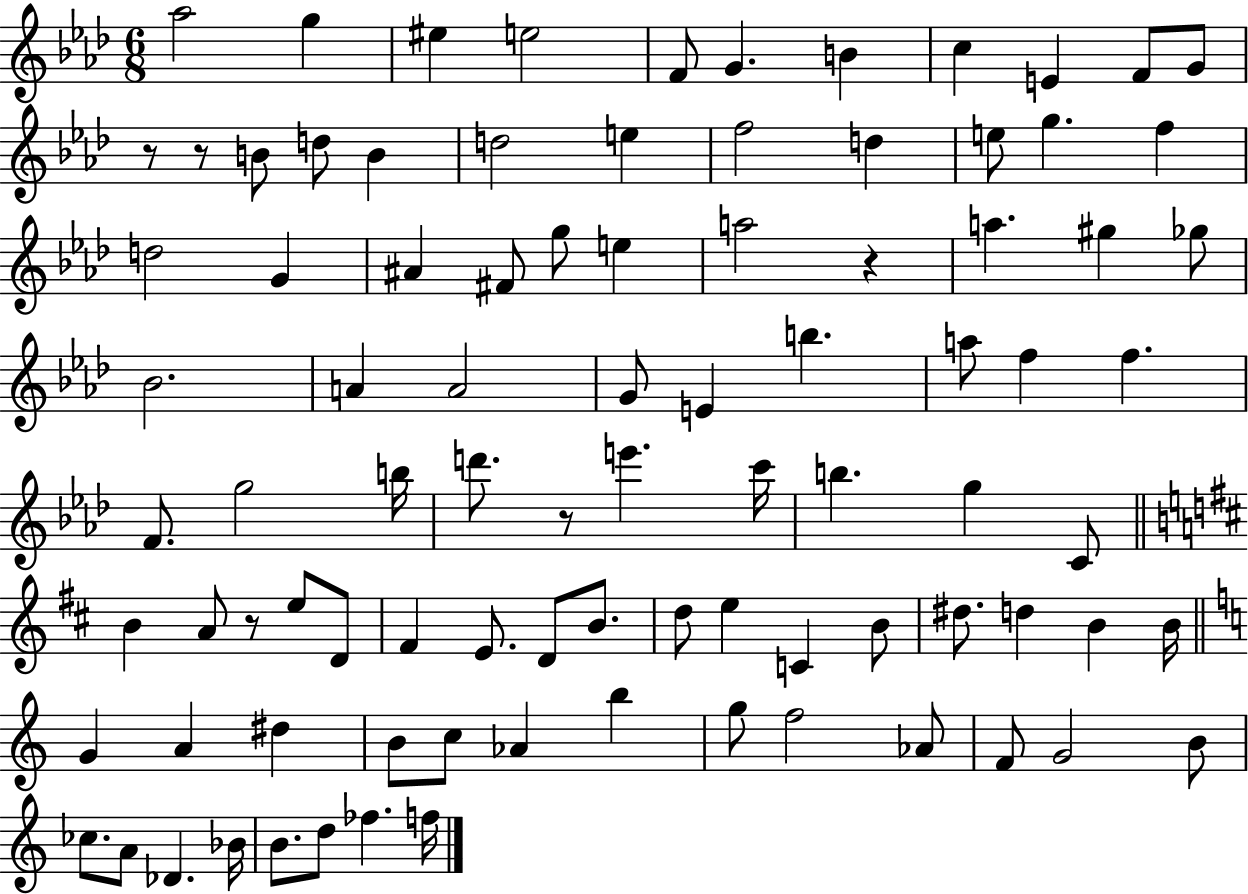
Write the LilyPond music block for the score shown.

{
  \clef treble
  \numericTimeSignature
  \time 6/8
  \key aes \major
  aes''2 g''4 | eis''4 e''2 | f'8 g'4. b'4 | c''4 e'4 f'8 g'8 | \break r8 r8 b'8 d''8 b'4 | d''2 e''4 | f''2 d''4 | e''8 g''4. f''4 | \break d''2 g'4 | ais'4 fis'8 g''8 e''4 | a''2 r4 | a''4. gis''4 ges''8 | \break bes'2. | a'4 a'2 | g'8 e'4 b''4. | a''8 f''4 f''4. | \break f'8. g''2 b''16 | d'''8. r8 e'''4. c'''16 | b''4. g''4 c'8 | \bar "||" \break \key d \major b'4 a'8 r8 e''8 d'8 | fis'4 e'8. d'8 b'8. | d''8 e''4 c'4 b'8 | dis''8. d''4 b'4 b'16 | \break \bar "||" \break \key c \major g'4 a'4 dis''4 | b'8 c''8 aes'4 b''4 | g''8 f''2 aes'8 | f'8 g'2 b'8 | \break ces''8. a'8 des'4. bes'16 | b'8. d''8 fes''4. f''16 | \bar "|."
}